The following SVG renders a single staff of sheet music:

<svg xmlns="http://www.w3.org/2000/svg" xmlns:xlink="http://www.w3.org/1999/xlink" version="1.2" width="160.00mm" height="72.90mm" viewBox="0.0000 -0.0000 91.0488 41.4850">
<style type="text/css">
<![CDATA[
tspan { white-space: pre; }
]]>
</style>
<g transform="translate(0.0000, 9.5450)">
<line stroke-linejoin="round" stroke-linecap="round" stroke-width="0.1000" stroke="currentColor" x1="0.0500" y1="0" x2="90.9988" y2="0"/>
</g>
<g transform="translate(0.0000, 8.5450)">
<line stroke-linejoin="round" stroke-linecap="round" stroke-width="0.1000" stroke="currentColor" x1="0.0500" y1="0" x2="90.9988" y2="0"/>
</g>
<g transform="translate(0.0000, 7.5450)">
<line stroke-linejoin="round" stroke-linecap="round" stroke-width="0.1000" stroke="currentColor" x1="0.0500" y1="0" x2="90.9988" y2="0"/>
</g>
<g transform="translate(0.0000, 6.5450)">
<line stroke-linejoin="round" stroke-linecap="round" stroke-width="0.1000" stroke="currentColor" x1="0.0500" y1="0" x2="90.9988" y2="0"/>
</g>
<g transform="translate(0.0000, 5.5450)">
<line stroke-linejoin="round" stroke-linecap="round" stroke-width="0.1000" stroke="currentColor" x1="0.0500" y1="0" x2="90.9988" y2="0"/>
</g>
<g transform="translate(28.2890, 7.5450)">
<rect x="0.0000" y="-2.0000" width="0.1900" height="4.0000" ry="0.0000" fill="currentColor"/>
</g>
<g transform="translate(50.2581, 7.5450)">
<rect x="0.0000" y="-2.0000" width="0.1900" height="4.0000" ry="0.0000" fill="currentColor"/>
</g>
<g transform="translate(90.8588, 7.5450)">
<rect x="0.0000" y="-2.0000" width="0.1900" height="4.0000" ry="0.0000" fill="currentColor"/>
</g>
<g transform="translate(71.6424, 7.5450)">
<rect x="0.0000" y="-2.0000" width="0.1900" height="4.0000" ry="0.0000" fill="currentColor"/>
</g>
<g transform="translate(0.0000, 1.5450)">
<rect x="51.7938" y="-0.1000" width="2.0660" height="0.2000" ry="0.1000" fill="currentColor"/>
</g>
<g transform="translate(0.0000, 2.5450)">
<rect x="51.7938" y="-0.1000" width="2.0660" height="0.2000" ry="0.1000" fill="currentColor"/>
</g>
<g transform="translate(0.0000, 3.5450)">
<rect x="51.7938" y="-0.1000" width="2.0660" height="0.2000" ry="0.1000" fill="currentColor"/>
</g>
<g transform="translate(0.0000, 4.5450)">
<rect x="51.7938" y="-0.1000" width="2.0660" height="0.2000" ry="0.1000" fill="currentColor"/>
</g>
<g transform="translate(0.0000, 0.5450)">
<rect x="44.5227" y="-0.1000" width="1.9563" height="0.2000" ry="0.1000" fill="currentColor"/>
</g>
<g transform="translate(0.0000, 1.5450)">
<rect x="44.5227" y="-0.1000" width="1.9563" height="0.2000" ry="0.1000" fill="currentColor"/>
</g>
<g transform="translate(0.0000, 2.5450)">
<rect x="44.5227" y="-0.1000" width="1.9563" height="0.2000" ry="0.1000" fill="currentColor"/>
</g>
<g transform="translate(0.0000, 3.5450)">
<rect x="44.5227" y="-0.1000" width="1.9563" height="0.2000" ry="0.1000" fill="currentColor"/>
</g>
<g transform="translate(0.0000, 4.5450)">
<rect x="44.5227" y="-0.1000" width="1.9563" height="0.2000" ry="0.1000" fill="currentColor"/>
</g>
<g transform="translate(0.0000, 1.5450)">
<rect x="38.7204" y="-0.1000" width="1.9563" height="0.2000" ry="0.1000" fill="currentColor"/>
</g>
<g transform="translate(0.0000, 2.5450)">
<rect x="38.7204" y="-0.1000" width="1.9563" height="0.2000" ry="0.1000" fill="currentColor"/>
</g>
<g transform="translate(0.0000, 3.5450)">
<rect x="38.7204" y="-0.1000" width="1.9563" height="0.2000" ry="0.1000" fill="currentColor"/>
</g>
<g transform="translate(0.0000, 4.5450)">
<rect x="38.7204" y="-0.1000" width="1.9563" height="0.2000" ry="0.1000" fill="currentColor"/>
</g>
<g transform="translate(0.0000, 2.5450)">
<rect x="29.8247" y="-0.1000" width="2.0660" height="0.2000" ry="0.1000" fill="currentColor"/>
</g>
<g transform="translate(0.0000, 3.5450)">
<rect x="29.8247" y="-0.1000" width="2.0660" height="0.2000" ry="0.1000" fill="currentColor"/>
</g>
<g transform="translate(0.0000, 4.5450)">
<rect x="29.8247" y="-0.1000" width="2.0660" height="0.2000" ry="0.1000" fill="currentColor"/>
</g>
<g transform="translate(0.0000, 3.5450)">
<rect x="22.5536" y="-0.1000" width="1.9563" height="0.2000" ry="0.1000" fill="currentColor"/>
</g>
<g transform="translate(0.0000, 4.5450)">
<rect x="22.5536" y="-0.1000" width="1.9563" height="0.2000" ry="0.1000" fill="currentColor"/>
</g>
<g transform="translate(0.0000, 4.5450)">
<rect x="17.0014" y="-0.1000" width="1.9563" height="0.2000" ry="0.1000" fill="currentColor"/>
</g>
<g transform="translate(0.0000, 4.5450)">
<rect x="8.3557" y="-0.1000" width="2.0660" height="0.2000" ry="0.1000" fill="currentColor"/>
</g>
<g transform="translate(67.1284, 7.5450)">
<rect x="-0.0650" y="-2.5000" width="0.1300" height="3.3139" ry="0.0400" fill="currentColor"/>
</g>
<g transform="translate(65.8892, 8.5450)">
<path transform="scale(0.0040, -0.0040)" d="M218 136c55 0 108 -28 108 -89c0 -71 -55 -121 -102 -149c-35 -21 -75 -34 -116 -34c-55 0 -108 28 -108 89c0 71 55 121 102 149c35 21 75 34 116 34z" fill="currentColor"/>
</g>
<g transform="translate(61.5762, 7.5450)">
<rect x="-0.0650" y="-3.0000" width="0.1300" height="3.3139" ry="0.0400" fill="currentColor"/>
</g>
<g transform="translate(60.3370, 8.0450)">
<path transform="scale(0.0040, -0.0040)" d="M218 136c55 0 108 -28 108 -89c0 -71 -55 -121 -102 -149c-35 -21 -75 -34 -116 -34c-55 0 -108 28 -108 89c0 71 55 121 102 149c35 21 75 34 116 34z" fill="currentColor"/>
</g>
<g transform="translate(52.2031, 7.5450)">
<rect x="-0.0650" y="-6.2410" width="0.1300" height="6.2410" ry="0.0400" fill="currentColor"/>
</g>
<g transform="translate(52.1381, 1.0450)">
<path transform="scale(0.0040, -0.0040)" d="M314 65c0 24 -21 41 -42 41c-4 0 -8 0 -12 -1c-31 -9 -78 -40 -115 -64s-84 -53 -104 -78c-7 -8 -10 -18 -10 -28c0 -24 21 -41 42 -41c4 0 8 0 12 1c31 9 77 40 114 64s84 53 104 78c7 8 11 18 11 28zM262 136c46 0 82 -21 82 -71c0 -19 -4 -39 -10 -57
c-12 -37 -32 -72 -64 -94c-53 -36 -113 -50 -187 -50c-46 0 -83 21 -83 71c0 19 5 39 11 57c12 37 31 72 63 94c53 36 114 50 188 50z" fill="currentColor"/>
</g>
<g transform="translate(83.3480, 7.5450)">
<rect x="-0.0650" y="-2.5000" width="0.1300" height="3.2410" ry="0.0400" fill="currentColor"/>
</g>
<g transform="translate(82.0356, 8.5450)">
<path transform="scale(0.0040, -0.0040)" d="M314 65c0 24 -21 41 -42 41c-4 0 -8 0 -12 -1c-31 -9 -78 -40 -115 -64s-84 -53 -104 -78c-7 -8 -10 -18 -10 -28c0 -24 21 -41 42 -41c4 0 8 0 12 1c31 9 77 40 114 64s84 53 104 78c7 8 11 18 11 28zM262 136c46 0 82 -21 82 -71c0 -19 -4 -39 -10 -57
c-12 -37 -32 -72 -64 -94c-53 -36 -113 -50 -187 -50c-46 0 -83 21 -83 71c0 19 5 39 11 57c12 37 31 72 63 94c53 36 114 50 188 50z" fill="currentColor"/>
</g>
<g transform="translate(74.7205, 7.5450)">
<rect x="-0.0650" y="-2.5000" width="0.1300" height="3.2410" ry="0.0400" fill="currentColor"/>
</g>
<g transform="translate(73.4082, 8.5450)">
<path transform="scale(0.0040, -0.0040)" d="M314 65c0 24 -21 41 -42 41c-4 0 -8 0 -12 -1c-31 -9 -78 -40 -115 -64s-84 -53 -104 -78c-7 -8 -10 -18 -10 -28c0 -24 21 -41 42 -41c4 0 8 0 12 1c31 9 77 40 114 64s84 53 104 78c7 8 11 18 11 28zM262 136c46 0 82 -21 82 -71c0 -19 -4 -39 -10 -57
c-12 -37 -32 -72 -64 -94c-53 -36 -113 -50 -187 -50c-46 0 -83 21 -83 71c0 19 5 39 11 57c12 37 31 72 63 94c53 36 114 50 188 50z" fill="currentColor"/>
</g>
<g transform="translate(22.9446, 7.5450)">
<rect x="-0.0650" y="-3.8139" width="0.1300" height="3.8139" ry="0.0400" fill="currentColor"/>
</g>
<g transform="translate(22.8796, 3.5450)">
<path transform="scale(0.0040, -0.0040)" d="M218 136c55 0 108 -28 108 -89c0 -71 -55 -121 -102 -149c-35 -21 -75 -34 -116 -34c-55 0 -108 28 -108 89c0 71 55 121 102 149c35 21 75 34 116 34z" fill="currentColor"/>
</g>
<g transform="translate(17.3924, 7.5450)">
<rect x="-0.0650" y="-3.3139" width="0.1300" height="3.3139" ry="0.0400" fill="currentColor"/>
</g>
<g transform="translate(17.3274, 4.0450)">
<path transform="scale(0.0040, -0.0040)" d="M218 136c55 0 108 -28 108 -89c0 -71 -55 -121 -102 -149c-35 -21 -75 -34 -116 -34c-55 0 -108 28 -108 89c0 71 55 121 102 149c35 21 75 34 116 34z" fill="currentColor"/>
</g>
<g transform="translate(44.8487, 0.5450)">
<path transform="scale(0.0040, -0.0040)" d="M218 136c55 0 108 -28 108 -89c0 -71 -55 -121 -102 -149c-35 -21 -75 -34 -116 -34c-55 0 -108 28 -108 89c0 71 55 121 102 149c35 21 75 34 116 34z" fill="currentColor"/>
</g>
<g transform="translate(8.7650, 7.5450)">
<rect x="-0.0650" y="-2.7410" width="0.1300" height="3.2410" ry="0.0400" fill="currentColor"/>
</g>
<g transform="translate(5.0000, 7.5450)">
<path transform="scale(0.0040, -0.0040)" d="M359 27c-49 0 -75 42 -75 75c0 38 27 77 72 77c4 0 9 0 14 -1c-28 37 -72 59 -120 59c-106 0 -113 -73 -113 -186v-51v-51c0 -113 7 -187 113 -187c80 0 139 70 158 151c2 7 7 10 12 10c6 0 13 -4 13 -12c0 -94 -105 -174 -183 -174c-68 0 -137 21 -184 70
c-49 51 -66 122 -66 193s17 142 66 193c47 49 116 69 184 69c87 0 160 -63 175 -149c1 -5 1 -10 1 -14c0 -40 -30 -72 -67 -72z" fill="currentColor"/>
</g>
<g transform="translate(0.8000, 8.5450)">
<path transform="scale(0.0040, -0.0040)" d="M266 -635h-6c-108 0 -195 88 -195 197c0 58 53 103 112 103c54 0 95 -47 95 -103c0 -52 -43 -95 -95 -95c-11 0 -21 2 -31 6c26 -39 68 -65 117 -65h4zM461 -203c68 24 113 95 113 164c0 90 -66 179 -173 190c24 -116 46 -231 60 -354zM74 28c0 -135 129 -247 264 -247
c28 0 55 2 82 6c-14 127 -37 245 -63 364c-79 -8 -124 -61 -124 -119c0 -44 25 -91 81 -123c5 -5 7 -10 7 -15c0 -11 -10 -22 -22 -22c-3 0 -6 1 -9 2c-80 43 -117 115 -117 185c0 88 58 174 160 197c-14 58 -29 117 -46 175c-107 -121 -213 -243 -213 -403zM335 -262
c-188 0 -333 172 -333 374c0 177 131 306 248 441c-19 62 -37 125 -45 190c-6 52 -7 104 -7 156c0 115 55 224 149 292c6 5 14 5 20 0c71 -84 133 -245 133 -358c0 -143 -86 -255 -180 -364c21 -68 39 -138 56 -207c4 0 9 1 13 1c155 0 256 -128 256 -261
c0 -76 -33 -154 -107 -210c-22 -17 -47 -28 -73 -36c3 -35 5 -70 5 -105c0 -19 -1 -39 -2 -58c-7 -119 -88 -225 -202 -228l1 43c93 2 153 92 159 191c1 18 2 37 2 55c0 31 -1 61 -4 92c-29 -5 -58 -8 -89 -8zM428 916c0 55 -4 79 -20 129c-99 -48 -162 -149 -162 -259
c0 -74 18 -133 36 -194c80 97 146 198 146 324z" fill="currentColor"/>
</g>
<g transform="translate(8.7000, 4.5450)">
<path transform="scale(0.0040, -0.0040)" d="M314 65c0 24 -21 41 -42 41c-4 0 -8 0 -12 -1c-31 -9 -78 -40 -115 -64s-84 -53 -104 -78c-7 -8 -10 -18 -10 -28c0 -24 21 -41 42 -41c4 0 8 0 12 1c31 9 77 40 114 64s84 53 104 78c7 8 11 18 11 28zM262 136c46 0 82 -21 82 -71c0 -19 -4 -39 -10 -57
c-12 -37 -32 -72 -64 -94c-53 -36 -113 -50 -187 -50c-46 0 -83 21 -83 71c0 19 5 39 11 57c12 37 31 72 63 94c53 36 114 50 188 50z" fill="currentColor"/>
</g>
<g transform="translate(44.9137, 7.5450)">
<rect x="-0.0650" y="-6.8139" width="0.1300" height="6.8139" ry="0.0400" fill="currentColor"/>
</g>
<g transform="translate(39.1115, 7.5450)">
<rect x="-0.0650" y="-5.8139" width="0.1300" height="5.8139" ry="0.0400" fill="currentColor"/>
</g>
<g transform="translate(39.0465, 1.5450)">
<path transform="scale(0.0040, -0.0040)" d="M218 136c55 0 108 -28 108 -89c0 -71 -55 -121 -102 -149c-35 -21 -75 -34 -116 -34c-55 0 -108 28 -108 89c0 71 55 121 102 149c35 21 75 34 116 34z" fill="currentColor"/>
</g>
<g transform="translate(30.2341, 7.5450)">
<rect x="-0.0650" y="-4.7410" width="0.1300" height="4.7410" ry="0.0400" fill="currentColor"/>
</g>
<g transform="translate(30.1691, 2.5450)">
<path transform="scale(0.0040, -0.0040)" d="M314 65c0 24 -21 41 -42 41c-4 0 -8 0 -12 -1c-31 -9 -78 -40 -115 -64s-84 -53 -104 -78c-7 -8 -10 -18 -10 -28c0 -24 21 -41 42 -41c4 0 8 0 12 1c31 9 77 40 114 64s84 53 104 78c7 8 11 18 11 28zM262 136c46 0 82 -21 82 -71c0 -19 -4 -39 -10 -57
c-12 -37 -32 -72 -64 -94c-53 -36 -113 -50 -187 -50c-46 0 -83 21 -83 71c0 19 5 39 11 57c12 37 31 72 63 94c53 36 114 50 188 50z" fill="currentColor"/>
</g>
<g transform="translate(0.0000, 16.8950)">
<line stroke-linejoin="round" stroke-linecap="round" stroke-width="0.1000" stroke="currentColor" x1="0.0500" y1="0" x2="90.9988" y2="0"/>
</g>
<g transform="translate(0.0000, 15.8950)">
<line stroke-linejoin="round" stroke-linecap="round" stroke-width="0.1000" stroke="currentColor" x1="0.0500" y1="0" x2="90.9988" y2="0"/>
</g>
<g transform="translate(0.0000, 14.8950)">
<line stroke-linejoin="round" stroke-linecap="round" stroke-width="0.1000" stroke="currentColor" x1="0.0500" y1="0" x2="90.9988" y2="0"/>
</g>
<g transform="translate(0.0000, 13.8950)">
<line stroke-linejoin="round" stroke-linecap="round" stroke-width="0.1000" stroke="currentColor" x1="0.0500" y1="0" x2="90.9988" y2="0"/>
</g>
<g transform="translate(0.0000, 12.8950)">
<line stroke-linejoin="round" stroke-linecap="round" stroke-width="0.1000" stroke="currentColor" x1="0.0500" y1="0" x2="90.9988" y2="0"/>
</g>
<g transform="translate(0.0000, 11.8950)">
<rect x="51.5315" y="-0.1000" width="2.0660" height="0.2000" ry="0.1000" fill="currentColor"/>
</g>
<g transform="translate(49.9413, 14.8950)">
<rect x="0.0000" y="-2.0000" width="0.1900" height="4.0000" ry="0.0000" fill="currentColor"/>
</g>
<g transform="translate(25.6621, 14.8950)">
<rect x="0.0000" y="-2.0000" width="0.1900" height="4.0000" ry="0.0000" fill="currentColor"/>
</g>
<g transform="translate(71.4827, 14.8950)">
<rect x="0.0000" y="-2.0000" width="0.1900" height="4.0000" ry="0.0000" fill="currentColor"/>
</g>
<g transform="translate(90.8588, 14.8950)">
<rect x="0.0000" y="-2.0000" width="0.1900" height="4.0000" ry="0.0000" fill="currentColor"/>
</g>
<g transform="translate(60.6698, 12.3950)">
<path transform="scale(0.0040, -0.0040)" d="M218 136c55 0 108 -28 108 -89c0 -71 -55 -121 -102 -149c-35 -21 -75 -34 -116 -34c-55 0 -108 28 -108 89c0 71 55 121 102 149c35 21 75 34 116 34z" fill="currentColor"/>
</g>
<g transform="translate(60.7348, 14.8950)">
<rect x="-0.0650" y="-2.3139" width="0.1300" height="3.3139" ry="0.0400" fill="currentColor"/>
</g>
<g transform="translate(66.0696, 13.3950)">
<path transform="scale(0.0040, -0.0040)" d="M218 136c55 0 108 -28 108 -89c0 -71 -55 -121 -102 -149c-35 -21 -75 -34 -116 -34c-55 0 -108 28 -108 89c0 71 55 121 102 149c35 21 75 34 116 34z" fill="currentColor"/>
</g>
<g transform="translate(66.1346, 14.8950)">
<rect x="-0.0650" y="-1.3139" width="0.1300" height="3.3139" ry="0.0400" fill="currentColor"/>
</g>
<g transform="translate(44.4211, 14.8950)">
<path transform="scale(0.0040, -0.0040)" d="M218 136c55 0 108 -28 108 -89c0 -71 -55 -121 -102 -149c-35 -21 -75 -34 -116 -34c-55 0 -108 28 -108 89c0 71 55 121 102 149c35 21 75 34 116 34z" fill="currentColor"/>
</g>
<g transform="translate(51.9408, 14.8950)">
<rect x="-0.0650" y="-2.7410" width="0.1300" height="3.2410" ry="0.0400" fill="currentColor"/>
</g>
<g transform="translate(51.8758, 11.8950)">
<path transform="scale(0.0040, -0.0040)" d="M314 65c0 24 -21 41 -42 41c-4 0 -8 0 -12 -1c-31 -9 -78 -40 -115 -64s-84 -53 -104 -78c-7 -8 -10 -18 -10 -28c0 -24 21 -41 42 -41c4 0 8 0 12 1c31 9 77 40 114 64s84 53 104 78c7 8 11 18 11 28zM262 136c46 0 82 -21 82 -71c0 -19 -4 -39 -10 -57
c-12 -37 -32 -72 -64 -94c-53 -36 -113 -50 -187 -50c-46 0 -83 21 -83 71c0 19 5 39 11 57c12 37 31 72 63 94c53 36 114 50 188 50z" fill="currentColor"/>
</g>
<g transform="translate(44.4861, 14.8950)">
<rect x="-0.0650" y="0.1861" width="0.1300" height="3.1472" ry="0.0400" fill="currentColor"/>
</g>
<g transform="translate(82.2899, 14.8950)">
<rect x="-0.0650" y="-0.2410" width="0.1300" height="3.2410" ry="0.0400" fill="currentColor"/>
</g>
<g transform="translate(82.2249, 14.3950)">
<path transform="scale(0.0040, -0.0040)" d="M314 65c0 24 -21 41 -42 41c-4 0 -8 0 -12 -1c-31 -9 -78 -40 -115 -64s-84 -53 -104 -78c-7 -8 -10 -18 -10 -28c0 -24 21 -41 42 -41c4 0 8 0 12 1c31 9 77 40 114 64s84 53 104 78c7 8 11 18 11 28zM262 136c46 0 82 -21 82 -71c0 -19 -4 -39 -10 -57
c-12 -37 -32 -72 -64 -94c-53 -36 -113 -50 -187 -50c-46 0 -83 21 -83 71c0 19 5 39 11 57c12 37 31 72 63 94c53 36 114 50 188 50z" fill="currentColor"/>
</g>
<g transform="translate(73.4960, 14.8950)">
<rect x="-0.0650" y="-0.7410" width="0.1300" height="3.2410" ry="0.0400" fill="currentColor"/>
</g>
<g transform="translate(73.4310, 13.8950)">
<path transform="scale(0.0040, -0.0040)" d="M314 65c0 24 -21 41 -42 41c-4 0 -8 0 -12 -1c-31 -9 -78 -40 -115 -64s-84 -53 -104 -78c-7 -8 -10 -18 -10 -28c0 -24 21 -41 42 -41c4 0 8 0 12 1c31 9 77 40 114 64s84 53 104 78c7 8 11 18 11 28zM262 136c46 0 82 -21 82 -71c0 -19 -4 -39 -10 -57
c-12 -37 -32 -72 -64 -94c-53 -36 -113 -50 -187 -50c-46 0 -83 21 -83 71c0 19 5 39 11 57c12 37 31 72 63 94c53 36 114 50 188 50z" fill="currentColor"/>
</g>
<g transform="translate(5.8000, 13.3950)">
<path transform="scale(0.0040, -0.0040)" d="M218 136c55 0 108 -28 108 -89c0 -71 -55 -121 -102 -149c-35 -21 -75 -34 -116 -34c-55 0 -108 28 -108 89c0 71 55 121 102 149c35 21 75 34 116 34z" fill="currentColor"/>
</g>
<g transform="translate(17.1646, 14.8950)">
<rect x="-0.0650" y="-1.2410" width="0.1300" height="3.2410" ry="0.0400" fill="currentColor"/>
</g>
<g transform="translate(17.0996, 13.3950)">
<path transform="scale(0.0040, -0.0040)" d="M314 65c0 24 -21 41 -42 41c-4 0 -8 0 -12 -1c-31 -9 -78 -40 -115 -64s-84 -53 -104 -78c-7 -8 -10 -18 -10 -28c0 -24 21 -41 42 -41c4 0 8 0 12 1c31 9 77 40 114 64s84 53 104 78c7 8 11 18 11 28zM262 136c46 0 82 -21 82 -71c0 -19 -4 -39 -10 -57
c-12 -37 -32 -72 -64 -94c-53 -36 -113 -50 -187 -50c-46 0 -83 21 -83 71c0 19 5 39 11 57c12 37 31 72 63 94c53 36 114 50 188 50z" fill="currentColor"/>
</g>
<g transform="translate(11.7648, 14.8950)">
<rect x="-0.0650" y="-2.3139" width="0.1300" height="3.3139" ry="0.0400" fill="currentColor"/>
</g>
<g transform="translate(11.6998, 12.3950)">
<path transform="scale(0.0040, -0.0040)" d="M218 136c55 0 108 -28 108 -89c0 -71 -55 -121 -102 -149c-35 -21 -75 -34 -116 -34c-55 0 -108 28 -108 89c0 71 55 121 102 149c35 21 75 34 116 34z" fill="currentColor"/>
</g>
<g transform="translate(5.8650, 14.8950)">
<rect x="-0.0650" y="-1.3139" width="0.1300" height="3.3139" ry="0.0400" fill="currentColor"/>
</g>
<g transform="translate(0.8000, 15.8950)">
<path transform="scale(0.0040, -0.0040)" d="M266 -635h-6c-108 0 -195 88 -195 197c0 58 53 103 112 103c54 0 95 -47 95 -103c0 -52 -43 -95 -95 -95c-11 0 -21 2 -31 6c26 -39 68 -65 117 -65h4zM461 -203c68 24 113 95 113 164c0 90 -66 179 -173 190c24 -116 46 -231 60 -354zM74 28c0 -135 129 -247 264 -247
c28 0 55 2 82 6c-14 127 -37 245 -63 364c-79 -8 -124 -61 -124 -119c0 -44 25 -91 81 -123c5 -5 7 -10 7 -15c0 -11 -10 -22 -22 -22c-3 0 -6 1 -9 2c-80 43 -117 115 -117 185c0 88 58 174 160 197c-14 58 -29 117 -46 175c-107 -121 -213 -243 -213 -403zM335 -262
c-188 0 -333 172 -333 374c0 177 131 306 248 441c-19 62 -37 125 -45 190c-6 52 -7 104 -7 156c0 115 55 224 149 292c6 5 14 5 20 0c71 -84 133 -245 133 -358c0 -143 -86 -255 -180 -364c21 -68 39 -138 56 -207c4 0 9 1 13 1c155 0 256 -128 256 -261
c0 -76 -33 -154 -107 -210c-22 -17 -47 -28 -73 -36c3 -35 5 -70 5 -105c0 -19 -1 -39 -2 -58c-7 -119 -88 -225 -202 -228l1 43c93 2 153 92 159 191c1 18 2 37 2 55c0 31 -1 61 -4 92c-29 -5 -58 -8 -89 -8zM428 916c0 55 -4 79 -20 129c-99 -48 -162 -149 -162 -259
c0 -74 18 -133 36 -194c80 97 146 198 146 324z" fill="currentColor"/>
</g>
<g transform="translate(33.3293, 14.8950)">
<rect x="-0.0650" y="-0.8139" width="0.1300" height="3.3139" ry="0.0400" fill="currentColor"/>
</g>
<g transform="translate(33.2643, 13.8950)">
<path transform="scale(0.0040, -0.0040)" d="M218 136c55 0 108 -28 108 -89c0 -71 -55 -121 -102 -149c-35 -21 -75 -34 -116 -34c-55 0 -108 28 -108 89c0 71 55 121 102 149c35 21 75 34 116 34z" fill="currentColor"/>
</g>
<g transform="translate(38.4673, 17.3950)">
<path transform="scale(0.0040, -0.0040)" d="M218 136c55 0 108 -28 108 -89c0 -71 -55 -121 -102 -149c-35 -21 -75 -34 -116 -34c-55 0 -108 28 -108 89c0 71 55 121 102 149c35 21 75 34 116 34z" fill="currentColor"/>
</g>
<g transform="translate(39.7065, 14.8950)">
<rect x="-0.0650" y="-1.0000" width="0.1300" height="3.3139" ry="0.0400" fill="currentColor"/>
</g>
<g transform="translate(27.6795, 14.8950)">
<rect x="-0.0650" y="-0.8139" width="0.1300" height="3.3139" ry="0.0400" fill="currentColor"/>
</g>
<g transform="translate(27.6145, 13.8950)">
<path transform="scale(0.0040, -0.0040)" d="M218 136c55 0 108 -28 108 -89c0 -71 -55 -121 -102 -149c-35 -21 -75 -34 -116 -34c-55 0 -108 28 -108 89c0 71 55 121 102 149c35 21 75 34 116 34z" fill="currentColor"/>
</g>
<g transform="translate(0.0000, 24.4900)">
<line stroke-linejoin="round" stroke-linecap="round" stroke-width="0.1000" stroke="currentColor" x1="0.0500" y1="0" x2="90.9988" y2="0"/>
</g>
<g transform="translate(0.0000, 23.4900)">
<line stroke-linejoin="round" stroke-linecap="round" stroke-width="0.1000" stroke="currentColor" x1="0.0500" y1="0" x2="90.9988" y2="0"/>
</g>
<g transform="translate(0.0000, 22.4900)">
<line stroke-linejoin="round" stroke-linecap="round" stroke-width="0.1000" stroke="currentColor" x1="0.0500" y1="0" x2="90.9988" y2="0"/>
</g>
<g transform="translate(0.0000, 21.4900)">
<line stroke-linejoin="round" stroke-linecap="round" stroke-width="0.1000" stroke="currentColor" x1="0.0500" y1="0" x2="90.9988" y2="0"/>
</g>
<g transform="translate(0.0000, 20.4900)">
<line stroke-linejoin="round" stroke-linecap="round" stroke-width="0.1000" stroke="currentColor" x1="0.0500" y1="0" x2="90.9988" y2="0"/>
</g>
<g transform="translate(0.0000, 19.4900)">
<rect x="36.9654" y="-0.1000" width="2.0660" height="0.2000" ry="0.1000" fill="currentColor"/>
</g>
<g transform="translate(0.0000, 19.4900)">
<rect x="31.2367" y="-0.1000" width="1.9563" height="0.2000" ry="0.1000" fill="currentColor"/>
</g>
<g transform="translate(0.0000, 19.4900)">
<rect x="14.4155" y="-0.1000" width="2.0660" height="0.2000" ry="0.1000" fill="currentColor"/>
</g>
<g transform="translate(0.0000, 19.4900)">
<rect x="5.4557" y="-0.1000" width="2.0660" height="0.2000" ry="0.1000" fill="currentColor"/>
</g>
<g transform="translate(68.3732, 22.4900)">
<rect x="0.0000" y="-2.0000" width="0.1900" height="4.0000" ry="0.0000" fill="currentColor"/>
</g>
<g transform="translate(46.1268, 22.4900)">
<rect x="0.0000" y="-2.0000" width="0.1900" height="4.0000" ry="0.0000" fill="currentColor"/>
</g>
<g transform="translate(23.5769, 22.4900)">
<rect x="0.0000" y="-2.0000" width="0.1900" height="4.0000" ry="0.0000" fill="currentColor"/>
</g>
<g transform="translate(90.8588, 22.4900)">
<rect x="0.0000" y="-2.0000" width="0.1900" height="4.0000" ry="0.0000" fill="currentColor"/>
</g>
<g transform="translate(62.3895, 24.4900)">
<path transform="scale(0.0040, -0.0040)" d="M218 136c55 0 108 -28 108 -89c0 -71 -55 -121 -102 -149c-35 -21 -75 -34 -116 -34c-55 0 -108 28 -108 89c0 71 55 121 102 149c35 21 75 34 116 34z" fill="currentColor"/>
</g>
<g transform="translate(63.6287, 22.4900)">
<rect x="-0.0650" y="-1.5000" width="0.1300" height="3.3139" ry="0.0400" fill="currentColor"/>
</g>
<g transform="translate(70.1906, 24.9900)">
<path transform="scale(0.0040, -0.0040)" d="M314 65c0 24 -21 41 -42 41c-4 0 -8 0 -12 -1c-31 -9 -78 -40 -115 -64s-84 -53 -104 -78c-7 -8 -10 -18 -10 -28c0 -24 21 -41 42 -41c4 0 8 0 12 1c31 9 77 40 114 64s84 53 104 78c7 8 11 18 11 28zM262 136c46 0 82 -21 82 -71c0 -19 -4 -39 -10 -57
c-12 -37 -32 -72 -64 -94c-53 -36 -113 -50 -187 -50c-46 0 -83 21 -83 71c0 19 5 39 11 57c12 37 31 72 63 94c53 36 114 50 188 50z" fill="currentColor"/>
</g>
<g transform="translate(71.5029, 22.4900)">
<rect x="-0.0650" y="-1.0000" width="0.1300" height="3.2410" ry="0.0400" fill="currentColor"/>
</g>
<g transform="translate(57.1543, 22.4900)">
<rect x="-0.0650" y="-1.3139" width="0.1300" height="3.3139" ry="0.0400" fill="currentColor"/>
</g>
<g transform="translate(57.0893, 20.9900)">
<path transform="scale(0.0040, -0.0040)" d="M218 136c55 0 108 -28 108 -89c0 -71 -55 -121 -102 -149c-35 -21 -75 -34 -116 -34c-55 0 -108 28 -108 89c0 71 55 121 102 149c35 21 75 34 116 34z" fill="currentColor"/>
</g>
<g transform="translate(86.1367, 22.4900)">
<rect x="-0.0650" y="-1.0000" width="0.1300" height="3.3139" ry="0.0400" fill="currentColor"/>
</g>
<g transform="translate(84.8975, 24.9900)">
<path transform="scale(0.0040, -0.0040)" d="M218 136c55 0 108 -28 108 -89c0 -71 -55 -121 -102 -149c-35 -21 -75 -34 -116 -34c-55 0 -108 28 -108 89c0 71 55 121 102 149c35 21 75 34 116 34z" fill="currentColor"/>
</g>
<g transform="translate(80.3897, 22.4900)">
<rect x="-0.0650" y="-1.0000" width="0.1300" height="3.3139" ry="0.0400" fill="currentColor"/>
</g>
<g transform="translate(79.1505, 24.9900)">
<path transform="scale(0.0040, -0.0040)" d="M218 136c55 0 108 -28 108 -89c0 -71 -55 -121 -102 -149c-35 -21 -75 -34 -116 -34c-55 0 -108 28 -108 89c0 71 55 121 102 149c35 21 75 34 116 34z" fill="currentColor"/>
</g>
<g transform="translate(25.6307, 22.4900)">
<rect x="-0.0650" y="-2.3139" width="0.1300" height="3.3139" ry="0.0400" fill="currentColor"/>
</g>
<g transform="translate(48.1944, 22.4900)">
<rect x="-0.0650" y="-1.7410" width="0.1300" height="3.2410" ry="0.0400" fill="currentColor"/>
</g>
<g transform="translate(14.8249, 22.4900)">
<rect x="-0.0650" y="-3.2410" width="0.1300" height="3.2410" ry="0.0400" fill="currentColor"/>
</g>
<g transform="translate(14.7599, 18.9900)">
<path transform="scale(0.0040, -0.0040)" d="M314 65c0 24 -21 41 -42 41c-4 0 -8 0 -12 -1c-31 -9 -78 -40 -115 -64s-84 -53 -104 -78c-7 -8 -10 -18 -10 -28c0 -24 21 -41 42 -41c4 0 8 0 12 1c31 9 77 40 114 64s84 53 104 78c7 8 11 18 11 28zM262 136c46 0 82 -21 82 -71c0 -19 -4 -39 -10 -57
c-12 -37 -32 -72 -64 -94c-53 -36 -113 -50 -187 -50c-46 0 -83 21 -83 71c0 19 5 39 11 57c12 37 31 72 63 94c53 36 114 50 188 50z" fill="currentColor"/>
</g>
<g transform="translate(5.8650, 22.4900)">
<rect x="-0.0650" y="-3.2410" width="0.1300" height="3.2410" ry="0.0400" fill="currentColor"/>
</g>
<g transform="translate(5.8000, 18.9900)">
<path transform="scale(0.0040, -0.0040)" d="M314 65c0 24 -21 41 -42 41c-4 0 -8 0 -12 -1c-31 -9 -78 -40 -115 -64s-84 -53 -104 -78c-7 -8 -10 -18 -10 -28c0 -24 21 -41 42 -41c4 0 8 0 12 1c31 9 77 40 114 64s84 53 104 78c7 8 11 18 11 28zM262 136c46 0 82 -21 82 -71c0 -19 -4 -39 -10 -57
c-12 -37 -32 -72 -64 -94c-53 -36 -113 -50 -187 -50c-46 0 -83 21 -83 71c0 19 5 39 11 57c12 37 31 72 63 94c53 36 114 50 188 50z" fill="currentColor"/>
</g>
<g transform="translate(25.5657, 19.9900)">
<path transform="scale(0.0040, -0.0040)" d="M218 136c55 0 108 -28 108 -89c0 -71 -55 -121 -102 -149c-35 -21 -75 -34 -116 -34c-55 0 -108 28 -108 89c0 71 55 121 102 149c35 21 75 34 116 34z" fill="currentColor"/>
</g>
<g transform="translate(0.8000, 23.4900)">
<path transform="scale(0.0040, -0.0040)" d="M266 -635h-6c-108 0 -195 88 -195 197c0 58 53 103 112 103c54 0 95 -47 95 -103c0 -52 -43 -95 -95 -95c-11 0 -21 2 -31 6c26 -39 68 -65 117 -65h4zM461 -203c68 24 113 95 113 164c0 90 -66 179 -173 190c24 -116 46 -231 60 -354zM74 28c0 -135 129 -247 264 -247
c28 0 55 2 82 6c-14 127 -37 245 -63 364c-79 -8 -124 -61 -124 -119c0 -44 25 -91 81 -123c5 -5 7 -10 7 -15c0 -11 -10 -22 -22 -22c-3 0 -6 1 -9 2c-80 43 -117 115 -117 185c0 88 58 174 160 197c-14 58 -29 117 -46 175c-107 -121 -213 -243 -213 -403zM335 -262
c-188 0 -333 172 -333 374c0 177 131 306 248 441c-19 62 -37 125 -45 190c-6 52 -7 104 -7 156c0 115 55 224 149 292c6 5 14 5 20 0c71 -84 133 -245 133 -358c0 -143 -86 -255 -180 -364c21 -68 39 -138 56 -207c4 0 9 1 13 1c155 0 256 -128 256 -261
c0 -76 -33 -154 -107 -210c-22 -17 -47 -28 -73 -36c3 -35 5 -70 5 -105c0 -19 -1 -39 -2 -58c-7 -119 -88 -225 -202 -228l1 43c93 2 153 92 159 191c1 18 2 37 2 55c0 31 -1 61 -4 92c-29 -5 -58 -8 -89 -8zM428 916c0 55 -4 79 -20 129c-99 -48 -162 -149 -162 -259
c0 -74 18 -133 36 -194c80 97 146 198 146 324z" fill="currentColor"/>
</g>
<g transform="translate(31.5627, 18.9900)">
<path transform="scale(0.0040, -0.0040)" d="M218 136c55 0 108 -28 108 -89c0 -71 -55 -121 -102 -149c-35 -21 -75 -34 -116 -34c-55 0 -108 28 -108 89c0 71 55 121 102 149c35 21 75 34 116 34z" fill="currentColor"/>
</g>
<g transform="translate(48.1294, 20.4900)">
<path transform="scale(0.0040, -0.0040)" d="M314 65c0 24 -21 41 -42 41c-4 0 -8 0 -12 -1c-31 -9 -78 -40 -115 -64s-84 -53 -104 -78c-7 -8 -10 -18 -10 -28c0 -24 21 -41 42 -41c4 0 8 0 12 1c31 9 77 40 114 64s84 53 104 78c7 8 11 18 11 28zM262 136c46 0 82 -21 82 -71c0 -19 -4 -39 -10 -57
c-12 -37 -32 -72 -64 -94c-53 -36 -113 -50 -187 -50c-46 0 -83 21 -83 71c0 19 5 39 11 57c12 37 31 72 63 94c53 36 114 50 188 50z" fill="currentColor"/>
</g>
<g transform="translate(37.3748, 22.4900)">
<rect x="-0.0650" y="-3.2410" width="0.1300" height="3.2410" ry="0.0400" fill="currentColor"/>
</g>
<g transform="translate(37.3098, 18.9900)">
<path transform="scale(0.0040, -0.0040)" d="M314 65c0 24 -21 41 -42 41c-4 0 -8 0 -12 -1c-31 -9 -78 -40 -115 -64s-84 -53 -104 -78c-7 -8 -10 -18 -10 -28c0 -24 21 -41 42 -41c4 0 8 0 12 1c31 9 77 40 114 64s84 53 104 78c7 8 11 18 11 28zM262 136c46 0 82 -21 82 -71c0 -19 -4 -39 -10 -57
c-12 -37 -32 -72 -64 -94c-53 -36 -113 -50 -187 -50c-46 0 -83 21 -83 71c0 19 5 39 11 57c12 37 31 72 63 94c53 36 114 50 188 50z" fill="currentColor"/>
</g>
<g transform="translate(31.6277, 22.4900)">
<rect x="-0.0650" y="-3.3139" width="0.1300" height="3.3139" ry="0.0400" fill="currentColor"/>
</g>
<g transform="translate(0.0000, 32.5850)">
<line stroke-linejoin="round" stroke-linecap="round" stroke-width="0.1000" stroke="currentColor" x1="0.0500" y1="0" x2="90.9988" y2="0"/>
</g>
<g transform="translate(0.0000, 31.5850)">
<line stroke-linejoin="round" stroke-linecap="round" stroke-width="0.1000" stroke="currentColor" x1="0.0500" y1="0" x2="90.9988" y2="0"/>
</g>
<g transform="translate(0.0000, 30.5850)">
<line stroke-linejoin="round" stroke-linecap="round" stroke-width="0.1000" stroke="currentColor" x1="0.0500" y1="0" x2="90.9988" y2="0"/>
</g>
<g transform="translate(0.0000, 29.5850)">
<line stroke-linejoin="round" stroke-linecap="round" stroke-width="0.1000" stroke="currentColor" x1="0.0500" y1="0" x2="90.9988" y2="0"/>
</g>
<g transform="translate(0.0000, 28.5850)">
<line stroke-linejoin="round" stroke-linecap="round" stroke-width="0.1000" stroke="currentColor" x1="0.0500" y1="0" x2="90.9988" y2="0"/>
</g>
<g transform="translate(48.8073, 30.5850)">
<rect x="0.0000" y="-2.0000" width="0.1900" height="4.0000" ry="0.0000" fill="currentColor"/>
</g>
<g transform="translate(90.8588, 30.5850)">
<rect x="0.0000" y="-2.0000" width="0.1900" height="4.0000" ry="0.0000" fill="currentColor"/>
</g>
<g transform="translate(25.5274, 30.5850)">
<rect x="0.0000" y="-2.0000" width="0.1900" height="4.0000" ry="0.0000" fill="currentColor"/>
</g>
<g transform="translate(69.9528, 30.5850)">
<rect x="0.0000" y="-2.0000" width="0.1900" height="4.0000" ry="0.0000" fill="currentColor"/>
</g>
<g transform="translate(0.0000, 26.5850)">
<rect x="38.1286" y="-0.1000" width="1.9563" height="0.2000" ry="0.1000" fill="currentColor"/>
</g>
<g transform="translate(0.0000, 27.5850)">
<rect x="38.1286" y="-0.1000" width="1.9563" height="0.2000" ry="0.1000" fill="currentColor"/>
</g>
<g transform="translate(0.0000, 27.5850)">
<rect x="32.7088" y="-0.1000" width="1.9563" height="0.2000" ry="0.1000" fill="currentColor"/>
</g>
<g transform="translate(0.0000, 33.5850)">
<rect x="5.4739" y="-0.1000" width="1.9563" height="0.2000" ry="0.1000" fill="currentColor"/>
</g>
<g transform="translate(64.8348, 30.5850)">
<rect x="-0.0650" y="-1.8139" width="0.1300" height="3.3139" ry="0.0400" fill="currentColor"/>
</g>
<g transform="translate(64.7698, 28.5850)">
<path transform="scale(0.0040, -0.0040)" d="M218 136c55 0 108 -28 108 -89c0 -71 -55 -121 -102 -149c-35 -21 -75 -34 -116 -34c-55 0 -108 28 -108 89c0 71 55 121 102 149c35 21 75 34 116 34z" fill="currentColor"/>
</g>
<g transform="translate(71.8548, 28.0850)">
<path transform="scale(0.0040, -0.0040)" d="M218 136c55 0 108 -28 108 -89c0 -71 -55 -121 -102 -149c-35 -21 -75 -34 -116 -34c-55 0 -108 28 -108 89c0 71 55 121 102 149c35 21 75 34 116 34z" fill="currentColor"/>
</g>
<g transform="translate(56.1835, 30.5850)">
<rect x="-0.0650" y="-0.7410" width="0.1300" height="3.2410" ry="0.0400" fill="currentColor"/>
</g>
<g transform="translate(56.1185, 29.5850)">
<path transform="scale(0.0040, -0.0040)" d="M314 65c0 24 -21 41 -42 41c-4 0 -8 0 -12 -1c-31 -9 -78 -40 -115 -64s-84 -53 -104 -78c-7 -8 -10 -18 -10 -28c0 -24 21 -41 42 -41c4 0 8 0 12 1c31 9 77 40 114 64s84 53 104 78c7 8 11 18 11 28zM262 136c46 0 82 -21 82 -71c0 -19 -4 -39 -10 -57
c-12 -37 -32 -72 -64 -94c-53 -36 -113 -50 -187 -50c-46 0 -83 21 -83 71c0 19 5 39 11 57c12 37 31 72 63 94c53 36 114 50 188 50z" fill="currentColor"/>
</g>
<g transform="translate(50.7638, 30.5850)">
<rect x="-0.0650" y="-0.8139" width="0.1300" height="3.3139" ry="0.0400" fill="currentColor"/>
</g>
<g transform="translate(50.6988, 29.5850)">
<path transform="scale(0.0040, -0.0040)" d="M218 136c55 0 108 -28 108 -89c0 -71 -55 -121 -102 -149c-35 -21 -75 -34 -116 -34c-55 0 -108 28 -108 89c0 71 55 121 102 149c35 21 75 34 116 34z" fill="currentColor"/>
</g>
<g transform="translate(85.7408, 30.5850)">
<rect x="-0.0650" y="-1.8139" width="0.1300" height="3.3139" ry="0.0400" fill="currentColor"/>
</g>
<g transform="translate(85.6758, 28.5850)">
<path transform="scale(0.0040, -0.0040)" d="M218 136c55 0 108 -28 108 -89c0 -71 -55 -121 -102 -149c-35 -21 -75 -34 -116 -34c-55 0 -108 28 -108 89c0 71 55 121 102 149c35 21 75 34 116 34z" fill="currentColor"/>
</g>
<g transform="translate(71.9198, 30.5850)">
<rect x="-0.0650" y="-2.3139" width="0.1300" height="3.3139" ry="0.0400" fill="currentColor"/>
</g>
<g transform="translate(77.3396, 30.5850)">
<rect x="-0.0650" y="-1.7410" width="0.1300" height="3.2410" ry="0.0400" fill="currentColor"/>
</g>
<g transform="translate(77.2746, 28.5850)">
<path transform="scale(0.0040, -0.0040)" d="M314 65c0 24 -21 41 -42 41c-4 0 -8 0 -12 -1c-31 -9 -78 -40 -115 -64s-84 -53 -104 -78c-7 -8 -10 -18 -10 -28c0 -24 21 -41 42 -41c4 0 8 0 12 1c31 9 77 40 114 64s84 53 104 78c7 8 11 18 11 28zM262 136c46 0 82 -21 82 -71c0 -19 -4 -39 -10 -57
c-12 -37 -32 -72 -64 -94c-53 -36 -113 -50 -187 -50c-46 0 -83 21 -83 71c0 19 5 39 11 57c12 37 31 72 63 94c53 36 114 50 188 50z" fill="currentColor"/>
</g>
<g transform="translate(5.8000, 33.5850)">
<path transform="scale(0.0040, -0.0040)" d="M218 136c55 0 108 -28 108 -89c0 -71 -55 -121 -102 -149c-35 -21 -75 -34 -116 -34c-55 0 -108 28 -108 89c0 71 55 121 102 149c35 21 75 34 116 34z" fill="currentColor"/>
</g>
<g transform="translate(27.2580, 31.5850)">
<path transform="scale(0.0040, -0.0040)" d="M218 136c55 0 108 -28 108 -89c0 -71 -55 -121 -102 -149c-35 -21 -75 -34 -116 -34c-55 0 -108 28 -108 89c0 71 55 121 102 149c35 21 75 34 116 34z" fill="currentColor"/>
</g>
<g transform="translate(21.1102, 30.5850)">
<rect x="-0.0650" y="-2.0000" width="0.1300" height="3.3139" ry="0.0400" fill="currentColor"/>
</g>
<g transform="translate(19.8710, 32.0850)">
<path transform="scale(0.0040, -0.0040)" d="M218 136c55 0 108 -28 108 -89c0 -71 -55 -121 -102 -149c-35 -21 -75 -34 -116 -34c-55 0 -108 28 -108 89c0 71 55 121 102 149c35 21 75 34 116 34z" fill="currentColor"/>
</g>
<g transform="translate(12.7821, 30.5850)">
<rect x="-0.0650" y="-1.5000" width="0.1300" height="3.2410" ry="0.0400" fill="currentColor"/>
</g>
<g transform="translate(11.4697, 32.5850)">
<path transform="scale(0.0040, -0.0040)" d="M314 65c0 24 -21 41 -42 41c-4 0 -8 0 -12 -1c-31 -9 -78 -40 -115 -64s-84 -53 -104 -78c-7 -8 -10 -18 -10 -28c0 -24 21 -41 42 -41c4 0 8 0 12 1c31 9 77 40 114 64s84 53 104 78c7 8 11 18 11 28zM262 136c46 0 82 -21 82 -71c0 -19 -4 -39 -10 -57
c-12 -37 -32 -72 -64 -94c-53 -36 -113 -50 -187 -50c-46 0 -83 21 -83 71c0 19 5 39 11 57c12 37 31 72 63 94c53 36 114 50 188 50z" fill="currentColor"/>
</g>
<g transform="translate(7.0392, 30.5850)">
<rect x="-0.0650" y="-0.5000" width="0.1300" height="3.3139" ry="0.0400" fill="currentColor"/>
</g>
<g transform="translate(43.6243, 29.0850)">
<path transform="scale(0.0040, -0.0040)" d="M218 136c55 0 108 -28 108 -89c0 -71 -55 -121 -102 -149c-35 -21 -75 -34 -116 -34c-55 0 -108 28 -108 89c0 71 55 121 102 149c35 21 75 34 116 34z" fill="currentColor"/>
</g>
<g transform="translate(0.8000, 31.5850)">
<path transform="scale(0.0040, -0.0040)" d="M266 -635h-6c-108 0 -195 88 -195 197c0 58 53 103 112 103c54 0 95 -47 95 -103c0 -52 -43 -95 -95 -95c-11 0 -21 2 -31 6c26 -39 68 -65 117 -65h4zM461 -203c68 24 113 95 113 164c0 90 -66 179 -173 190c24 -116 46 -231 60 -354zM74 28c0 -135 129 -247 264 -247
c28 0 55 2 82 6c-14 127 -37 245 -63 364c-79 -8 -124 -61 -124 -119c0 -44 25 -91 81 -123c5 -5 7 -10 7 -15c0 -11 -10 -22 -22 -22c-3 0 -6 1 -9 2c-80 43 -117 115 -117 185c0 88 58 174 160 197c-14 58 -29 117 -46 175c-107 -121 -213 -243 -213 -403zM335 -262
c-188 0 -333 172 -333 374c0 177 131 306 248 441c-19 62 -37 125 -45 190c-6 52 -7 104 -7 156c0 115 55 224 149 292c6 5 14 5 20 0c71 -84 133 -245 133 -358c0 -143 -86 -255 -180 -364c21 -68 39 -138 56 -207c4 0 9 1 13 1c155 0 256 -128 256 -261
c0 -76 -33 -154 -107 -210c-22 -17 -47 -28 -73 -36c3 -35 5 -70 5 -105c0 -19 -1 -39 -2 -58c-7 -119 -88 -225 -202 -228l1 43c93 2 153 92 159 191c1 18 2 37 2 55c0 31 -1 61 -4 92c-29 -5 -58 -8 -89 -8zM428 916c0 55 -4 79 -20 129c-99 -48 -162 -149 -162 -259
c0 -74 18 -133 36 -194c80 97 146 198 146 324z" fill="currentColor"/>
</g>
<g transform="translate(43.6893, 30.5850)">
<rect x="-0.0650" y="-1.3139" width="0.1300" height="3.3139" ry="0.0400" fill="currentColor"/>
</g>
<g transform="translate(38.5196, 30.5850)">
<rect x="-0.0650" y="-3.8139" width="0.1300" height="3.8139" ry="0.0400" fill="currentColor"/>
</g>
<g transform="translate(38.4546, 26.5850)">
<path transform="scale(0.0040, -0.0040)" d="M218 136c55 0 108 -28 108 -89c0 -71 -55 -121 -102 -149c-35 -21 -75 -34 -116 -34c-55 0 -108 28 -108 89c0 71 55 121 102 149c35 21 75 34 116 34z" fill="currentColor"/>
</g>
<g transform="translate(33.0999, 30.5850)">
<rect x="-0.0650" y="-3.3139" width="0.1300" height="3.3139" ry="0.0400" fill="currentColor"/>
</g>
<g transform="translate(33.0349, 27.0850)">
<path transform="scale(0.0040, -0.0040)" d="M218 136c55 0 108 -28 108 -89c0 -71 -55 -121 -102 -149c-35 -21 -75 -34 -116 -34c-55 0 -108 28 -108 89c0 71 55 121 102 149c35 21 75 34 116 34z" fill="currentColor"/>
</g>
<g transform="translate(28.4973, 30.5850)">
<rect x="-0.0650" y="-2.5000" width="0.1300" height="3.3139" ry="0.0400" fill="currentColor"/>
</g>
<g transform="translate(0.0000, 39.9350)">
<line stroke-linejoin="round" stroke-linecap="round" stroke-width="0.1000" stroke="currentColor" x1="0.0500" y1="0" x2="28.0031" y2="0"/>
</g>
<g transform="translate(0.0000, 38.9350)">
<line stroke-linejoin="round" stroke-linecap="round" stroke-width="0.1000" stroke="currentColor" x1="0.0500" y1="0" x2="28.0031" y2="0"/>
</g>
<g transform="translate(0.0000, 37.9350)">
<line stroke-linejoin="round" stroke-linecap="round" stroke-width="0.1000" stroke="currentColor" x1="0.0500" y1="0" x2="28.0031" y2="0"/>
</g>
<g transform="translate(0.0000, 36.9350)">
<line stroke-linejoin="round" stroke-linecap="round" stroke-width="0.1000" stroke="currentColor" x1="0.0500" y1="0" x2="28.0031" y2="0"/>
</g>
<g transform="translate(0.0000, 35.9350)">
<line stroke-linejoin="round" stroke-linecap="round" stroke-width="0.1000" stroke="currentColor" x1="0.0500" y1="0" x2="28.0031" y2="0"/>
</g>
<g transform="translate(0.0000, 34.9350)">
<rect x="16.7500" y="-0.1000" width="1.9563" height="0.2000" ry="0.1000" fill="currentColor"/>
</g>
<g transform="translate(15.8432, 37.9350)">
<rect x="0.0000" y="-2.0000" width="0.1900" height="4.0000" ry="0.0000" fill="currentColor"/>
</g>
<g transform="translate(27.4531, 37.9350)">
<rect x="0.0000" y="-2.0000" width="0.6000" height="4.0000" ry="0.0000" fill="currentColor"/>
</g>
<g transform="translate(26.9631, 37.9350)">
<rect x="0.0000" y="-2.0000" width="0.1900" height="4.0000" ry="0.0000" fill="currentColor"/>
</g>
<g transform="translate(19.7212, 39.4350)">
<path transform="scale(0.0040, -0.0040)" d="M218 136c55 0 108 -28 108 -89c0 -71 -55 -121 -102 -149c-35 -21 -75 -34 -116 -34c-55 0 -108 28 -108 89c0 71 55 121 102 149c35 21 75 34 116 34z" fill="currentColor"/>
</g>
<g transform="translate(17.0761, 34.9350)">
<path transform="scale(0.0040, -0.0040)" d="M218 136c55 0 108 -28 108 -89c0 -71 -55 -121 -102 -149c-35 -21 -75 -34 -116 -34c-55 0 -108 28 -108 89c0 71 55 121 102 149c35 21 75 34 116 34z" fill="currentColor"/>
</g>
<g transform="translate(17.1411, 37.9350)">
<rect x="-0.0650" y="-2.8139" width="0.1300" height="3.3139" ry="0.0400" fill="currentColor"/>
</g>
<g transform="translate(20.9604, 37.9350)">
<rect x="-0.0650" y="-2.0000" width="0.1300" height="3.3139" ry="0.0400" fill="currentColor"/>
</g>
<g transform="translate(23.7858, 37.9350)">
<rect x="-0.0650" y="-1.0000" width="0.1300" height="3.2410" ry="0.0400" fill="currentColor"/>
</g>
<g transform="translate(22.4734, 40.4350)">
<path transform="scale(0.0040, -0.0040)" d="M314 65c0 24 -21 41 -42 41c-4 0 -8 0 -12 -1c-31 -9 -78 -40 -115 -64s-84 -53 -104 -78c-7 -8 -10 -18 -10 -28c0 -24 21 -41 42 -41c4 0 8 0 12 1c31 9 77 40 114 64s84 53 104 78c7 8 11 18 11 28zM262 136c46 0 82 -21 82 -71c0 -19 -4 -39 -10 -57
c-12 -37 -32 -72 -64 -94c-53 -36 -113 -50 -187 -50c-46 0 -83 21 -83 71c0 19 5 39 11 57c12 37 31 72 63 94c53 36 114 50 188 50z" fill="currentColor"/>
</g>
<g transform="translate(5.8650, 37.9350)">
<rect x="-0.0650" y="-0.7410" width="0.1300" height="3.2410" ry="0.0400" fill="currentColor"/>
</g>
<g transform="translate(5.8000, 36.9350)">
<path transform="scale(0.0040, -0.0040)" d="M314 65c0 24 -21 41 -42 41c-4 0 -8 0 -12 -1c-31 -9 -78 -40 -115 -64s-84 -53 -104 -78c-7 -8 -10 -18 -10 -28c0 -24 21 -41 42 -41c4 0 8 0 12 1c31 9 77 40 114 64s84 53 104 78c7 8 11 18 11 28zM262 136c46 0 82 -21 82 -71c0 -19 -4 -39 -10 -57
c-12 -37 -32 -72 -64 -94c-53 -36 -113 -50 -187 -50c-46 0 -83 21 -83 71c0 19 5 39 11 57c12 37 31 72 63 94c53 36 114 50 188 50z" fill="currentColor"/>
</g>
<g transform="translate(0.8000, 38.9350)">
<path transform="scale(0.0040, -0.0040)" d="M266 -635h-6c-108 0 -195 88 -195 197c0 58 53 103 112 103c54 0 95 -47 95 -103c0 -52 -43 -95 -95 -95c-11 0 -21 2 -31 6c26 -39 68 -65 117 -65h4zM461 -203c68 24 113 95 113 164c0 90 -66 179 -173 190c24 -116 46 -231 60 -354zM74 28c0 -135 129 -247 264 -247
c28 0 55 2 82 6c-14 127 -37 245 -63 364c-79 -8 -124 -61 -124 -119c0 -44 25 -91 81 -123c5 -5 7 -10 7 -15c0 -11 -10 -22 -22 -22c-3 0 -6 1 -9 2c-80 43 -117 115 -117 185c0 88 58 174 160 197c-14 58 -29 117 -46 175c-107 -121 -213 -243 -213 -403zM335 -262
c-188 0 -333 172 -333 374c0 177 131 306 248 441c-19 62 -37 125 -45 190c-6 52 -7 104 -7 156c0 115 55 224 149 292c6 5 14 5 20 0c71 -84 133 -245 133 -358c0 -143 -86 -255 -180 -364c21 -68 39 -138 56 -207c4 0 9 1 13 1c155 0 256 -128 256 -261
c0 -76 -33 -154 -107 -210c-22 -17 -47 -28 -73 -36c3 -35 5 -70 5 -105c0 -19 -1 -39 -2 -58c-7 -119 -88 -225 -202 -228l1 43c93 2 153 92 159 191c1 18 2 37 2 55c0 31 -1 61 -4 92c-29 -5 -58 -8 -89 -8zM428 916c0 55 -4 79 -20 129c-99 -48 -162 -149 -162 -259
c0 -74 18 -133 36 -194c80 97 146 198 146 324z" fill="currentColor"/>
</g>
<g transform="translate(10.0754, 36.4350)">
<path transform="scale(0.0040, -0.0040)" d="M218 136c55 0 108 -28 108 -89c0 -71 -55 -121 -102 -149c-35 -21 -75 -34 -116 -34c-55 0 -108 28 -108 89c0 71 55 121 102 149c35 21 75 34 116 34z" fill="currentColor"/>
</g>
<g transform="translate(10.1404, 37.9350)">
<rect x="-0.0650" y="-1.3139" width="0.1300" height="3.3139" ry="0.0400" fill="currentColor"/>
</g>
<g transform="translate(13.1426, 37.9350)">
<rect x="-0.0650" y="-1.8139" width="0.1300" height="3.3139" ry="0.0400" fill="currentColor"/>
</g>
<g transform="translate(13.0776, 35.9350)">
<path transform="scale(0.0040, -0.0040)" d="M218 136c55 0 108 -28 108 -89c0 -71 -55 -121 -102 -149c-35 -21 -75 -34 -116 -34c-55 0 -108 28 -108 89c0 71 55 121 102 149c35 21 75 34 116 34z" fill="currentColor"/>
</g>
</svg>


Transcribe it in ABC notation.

X:1
T:
M:C
L:1/8
K:C
a4 b2 c'2 | e'4 g'2 b'2 | a'4 A2 G2 | G4 G4 |
e2 g2 e4 | d2 d2 D2 B2 | a4 g2 e2 | d4 c4 |
b4 b4 | g2 b2 b4 | f4 e2 E2 | D4 D2 D2 |
C2 E4 F2 | G2 b2 c'2 e2 | d2 d4 f2 | g2 f4 f2 |
d4 e2 f2 | a2 F2 D4 |]